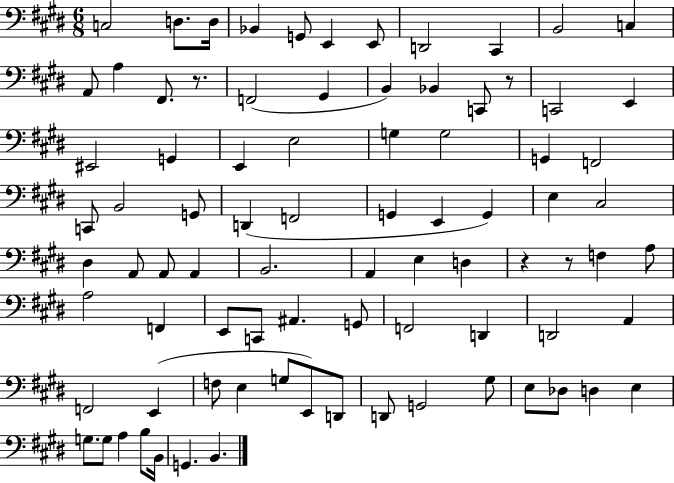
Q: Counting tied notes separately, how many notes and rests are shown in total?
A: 84